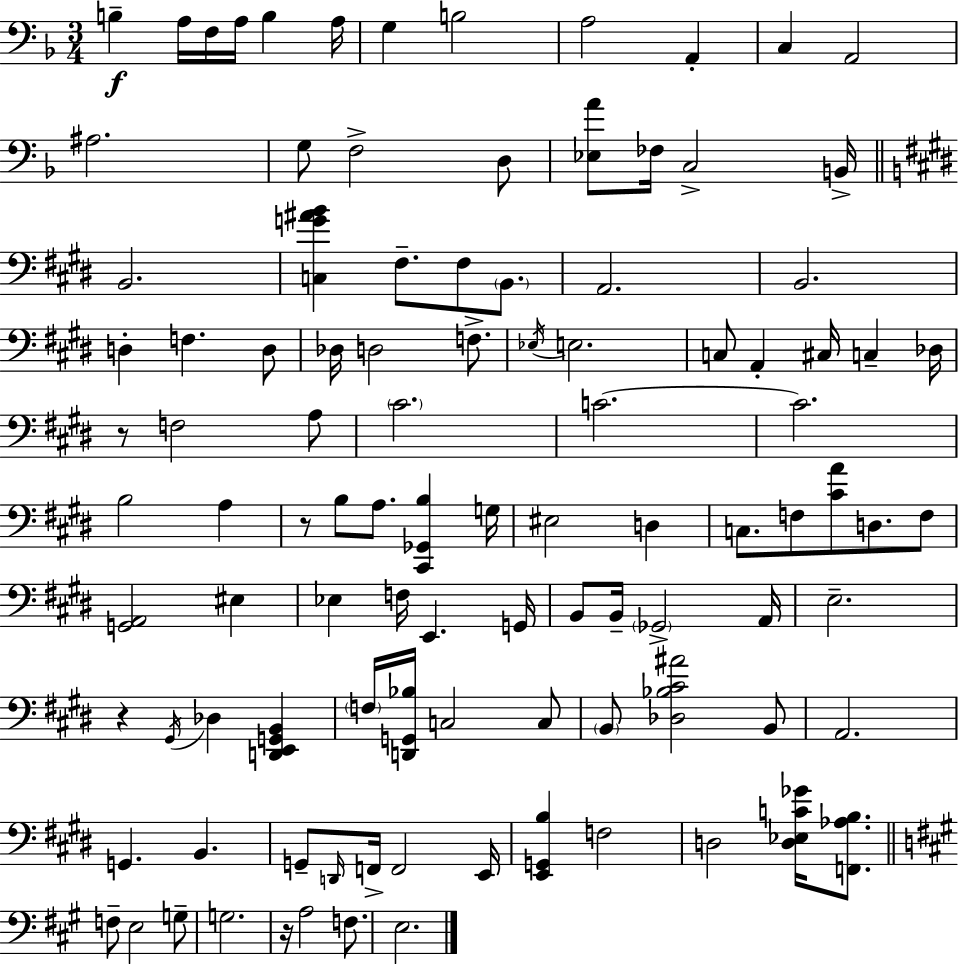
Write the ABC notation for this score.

X:1
T:
M:3/4
L:1/8
K:Dm clef=bass
!f!!tenuto!=B,2 A,/2 F,/2 A,/2 =B,2 A,/2 | G,2 =B,4 | A,4 .A,,2 | C,2 A,,4 |
^A,6 | G, !accent!F,4 D, | [_E,A] _F,/2 !accent!C,4 !accent!=B,,/2 ||
K:E clef=bass
B,,6 | [=C,=G^AB]2 !tenuto!F,3/2 F, B,,3/2 | A,,6 | B,,6 |
.=D,2 =F,3 =D, | _D,/2 =D,4 !accent!=F,3/2 | {/_E,/2} =E,6 | =C, .A,,2 ^C,/2 !tenuto!=C,2 _D,/2 |
z =F,4 A, | C6 | =C6- | =C6 |
B,4 A,2 | z B, A,3/2 [C,,_G,,B,]2 =G,/2 | ^E,4 =D,2 | =C,3/2 =F, [^CA] =D,3/2 =F, |
[=G,,A,,]4 ^E,2 | _E,2 =F,/2 =E,,3 =G,,/2 | B,, !tenuto!B,,/2 !accent!_G,,4 A,,/2 | !tenuto!E,6 |
z2 {/G,,/2} _D,2 [=D,,E,,=G,,B,,]2 | =F,/2 [=D,,=G,,_B,]/2 =C,4 =C, | B,, [_D,_B,C^A]4 =B,, | A,,6 |
=G,,3 B,,3 | !tenuto!=G,, {=D,,/2} !accent!=F,,/2 =F,,4 E,,/2 | [E,,=G,,B,]2 =F,4 | =D,4 [=D,_E,=C_G]/2 [=F,,_A,B,]3/2 ||
K:A clef=bass
!tenuto!=F, E,4 !tenuto!=G, | =G,6 | z/2 A,4 =F,3/2 | E,6 |]